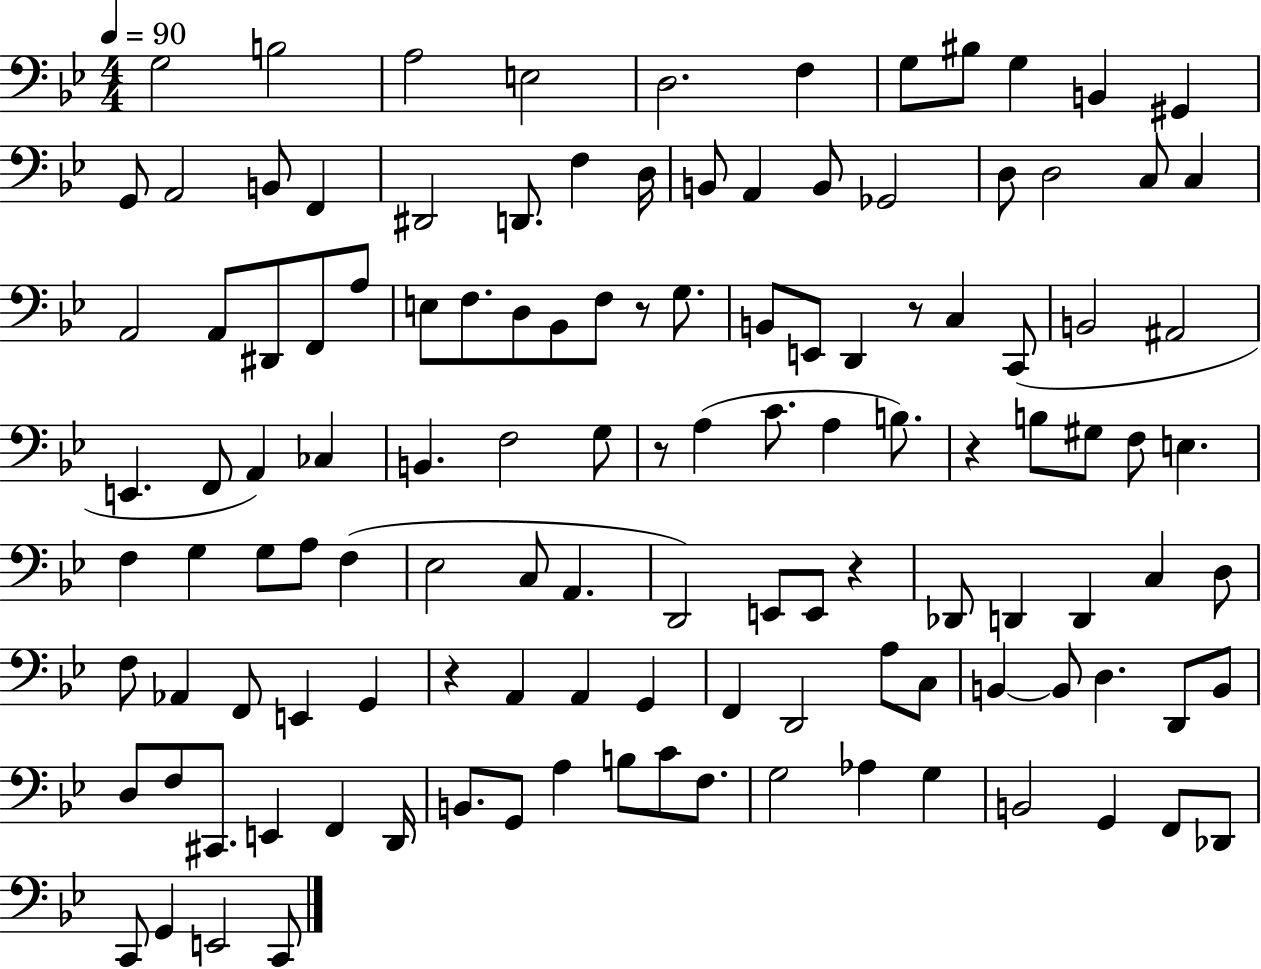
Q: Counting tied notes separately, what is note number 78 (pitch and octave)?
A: Ab2